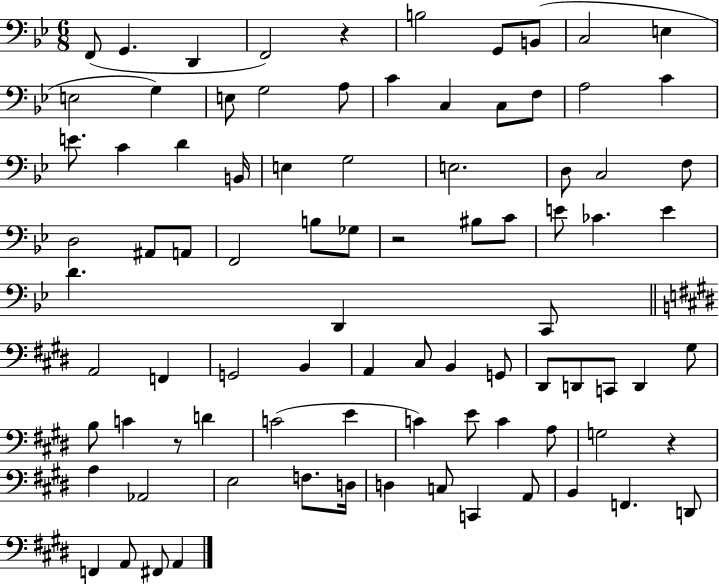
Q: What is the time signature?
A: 6/8